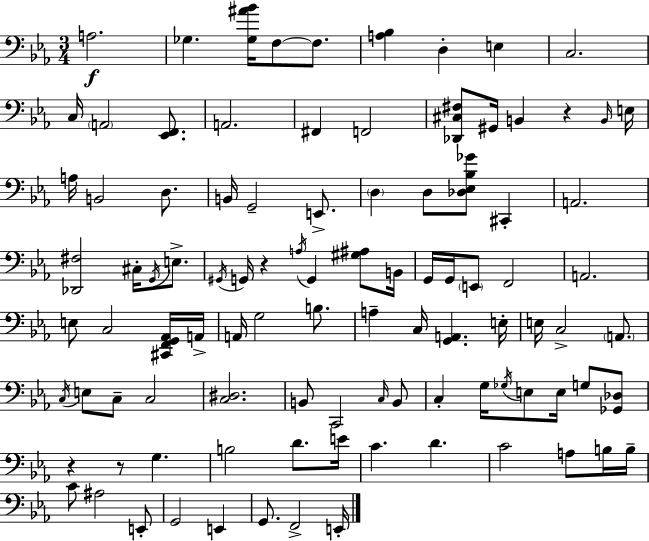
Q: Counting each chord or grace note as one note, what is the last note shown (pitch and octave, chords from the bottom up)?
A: E2